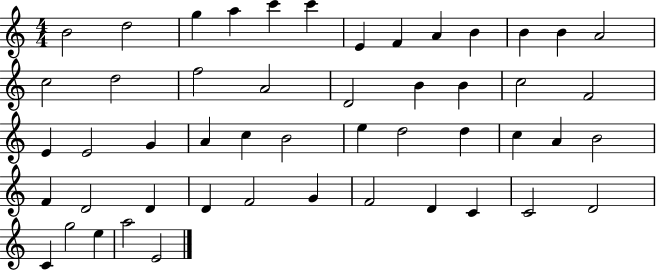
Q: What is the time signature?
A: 4/4